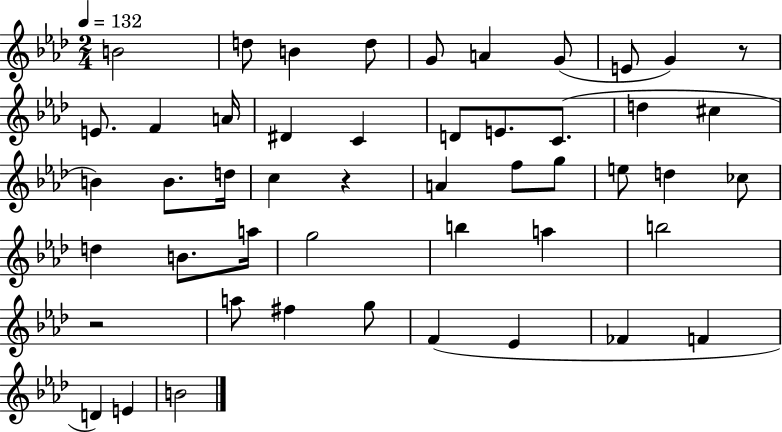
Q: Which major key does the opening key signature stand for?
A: Ab major